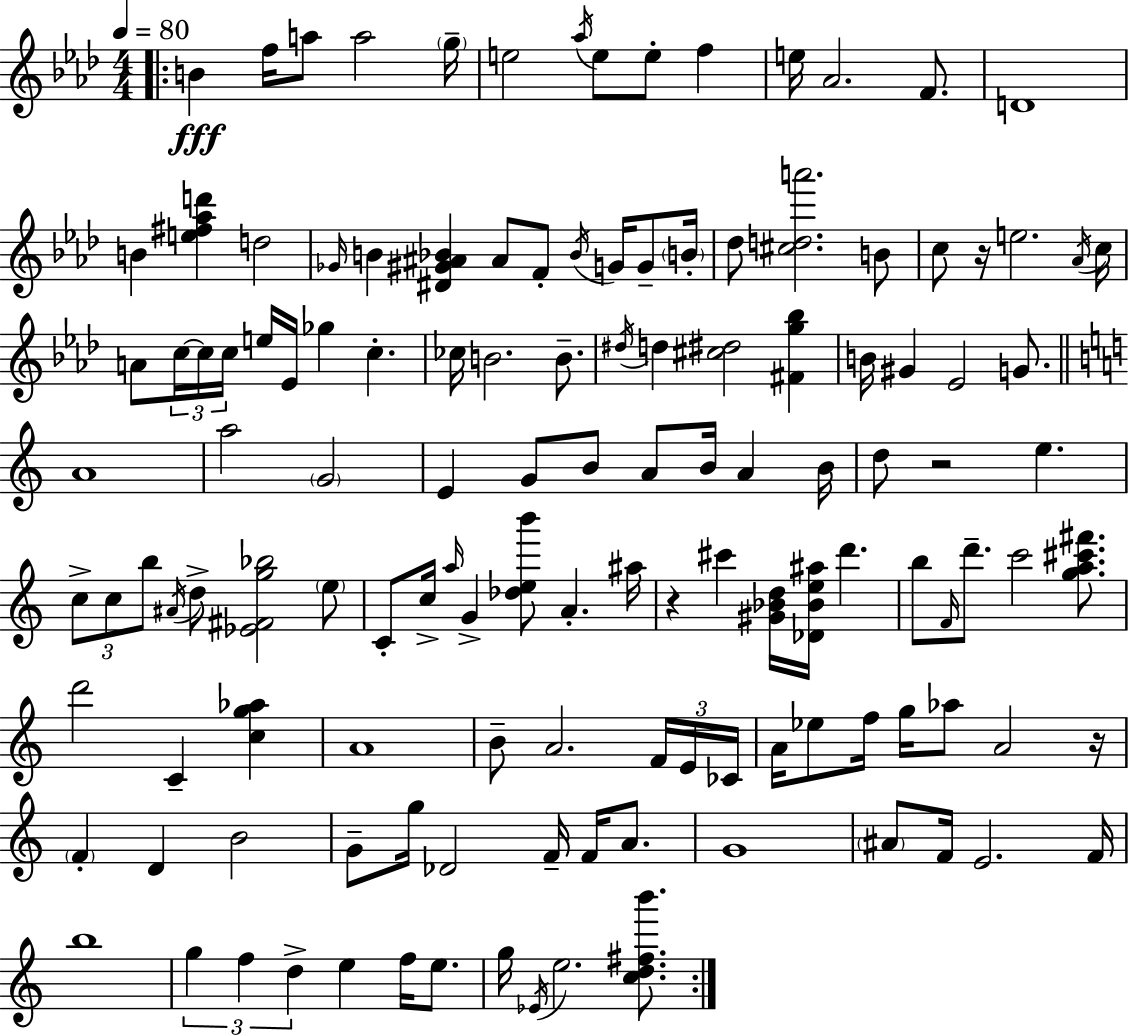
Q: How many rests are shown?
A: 4